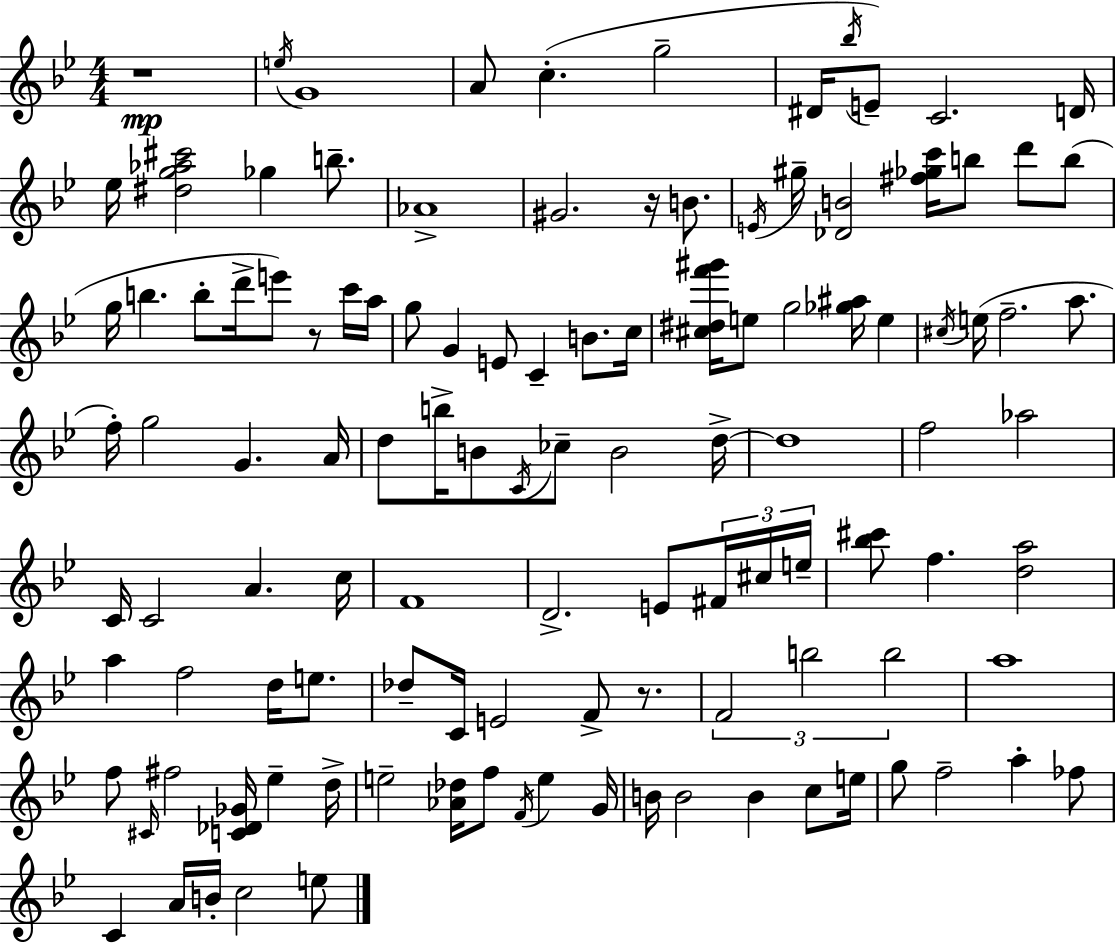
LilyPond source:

{
  \clef treble
  \numericTimeSignature
  \time 4/4
  \key bes \major
  r1\mp | \acciaccatura { e''16 } g'1 | a'8 c''4.-.( g''2-- | dis'16 \acciaccatura { bes''16 }) e'8-- c'2. d'16 | \break ees''16 <dis'' g'' aes'' cis'''>2 ges''4 b''8.-- | aes'1-> | gis'2. r16 b'8. | \acciaccatura { e'16 } gis''16-- <des' b'>2 <fis'' ges'' c'''>16 b''8 d'''8 b''8( | \break g''16 b''4. b''8-. d'''16-> e'''8) r8 c'''16 a''16 | g''8 g'4 e'8 c'4-- b'8. c''16 | <cis'' dis'' f''' gis'''>16 e''8 g''2 <ges'' ais''>16 e''4 | \acciaccatura { cis''16 }( e''16 f''2.-- a''8. | \break f''16-.) g''2 g'4. a'16 | d''8 b''16-> b'8 \acciaccatura { c'16 } ces''8-- b'2 d''16->~ | d''1 | f''2 aes''2 | \break c'16 c'2 a'4. c''16 | f'1 | d'2.-> e'8 \tuplet 3/2 { fis'16 cis''16 e''16-- } | <bes'' cis'''>8 f''4. <d'' a''>2 | \break a''4 f''2 d''16 e''8. | des''8-- c'16 e'2 f'8-> r8. | \tuplet 3/2 { f'2 b''2 b''2 } | a''1 | \break f''8 \grace { cis'16 } fis''2 <c' des' ges'>16 ees''4-- d''16-> | e''2-- <aes' des''>16 f''8 \acciaccatura { f'16 } e''4 g'16 | b'16 b'2 b'4 c''8 e''16 | g''8 f''2-- a''4-. fes''8 | \break c'4 a'16 b'16-. c''2 e''8 | \bar "|."
}